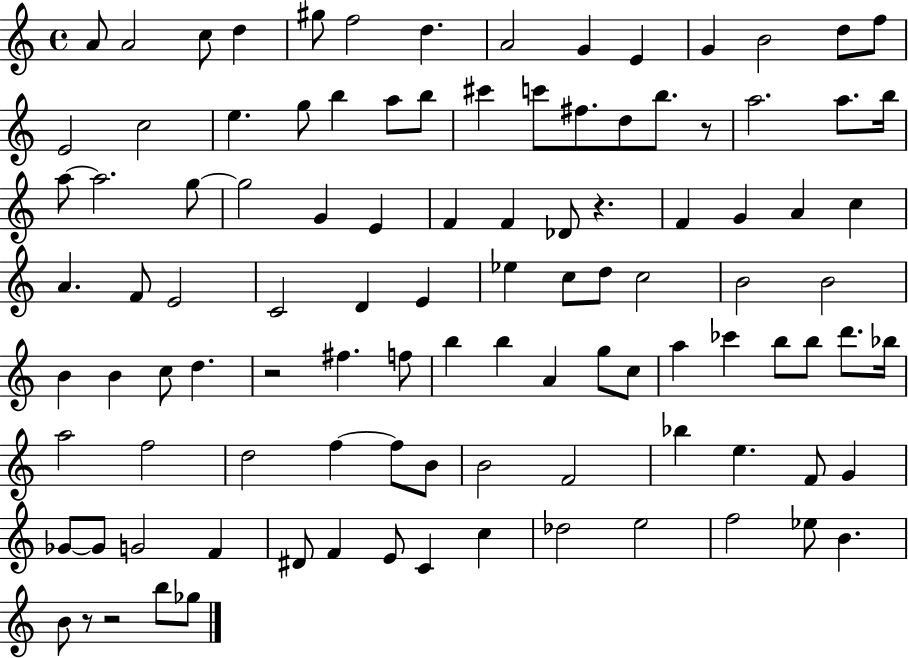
X:1
T:
M:C
L:1/8
K:C
A A4 c d2 | ^g f4 d3 | A4 G2 E2 | G2 B4 d f |
E4 c4 | e3 g b2 a b | ^c'2 =c' ^f3/2 d b3/2 z | a6 a3/2 b/2 |
a- a6 g- | g4 G2 E2 | F2 F2 _D z3 | F2 G2 A2 c2 |
A3 F E4 | C4 D2 E2 | _e2 c d c4 | B4 B4 |
B2 B2 c d3 | z4 ^f3 =f | b2 b2 A2 g c | a2 _c'2 b b d'3/2 _b/2 |
a4 f4 | d4 f2- f B | B4 F4 | _b2 e3 F G2 |
_G- _G =G4 F2 | ^D F2 E C2 c2 | _d4 e4 | f4 _e B3 |
B z z4 b _g |]